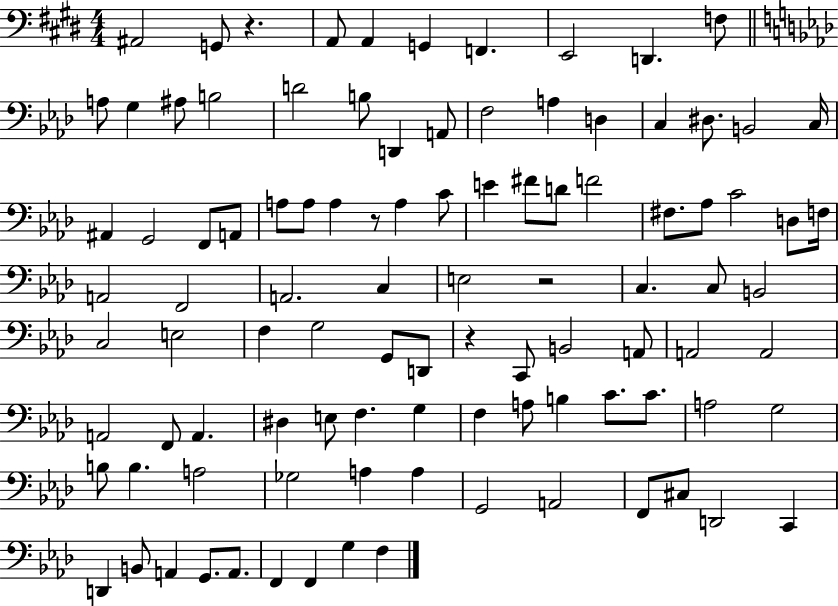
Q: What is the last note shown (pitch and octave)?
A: F3